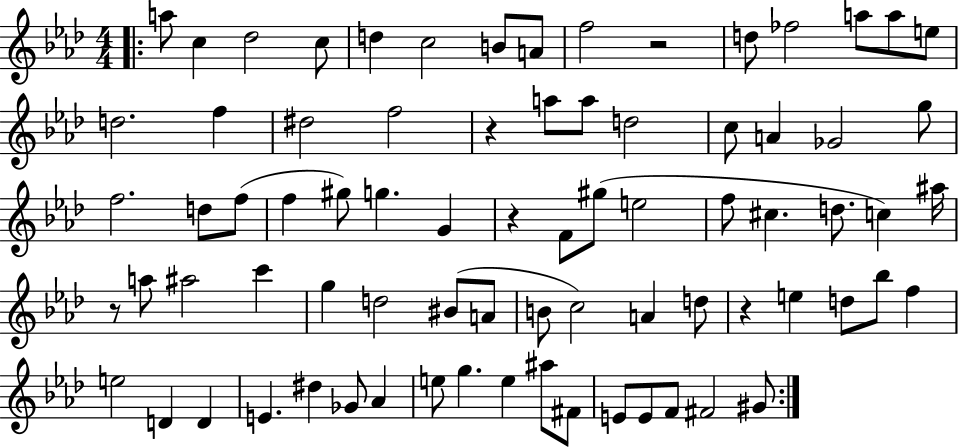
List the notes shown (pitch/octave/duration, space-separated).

A5/e C5/q Db5/h C5/e D5/q C5/h B4/e A4/e F5/h R/h D5/e Fb5/h A5/e A5/e E5/e D5/h. F5/q D#5/h F5/h R/q A5/e A5/e D5/h C5/e A4/q Gb4/h G5/e F5/h. D5/e F5/e F5/q G#5/e G5/q. G4/q R/q F4/e G#5/e E5/h F5/e C#5/q. D5/e. C5/q A#5/s R/e A5/e A#5/h C6/q G5/q D5/h B#4/e A4/e B4/e C5/h A4/q D5/e R/q E5/q D5/e Bb5/e F5/q E5/h D4/q D4/q E4/q. D#5/q Gb4/e Ab4/q E5/e G5/q. E5/q A#5/e F#4/e E4/e E4/e F4/e F#4/h G#4/e